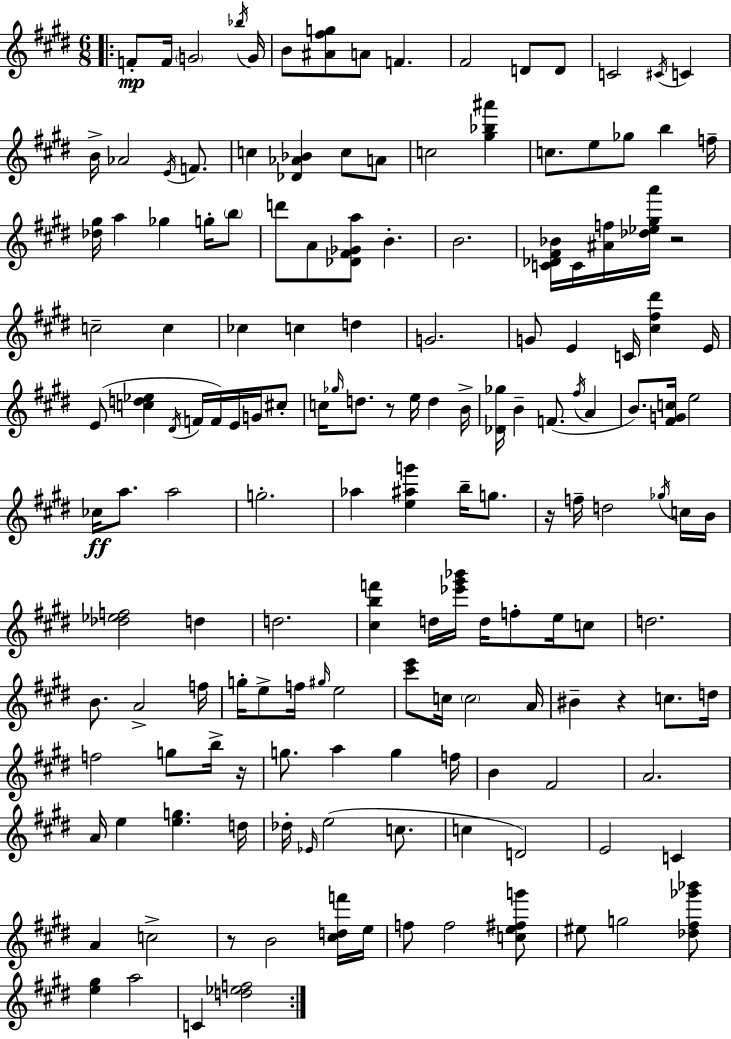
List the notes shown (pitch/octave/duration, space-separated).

F4/e F4/s G4/h {Bb5/s} G4/s B4/e [A#4,F#5,G5]/e A4/e F4/q. F#4/h D4/e D4/e C4/h {C#4/s} C4/q B4/s Ab4/h {E4/s} F4/e. C5/q [Db4,Ab4,Bb4]/q C5/e A4/e C5/h [G#5,Bb5,A#6]/q C5/e. E5/e Gb5/e B5/q F5/s [Db5,G#5]/s A5/q Gb5/q G5/s B5/e D6/e A4/e [Db4,F#4,Gb4,A5]/e B4/q. B4/h. [C4,Db4,F#4,Bb4]/s C4/s [A#4,F5]/s [Db5,Eb5,G#5,A6]/s R/h C5/h C5/q Cb5/q C5/q D5/q G4/h. G4/e E4/q C4/s [C#5,F#5,D#6]/q E4/s E4/e [C5,D5,Eb5]/q {D#4/s} F4/s F4/s E4/s G4/s C#5/e C5/s {Gb5/s} D5/e. R/e E5/s D5/q B4/s [Db4,Gb5]/s B4/q F4/e. {F#5/s} A4/q B4/e. [F#4,G4,C5]/s E5/h Cb5/s A5/e. A5/h G5/h. Ab5/q [E5,A#5,G6]/q B5/s G5/e. R/s F5/s D5/h {Gb5/s} C5/s B4/s [Db5,Eb5,F5]/h D5/q D5/h. [C#5,B5,F6]/q D5/s [Eb6,G#6,Bb6]/s D5/s F5/e E5/s C5/e D5/h. B4/e. A4/h F5/s G5/s E5/e F5/s {G#5/s} E5/h [C#6,E6]/e C5/s C5/h A4/s B#4/q R/q C5/e. D5/s F5/h G5/e B5/s R/s G5/e. A5/q G5/q F5/s B4/q F#4/h A4/h. A4/s E5/q [E5,G5]/q. D5/s Db5/s {Eb4/s} E5/h C5/e. C5/q D4/h E4/h C4/q A4/q C5/h R/e B4/h [C#5,D5,F6]/s E5/s F5/e F5/h [C5,E5,F#5,G6]/e E#5/e G5/h [Db5,F#5,Gb6,Bb6]/e [E5,G#5]/q A5/h C4/q [D5,Eb5,F5]/h